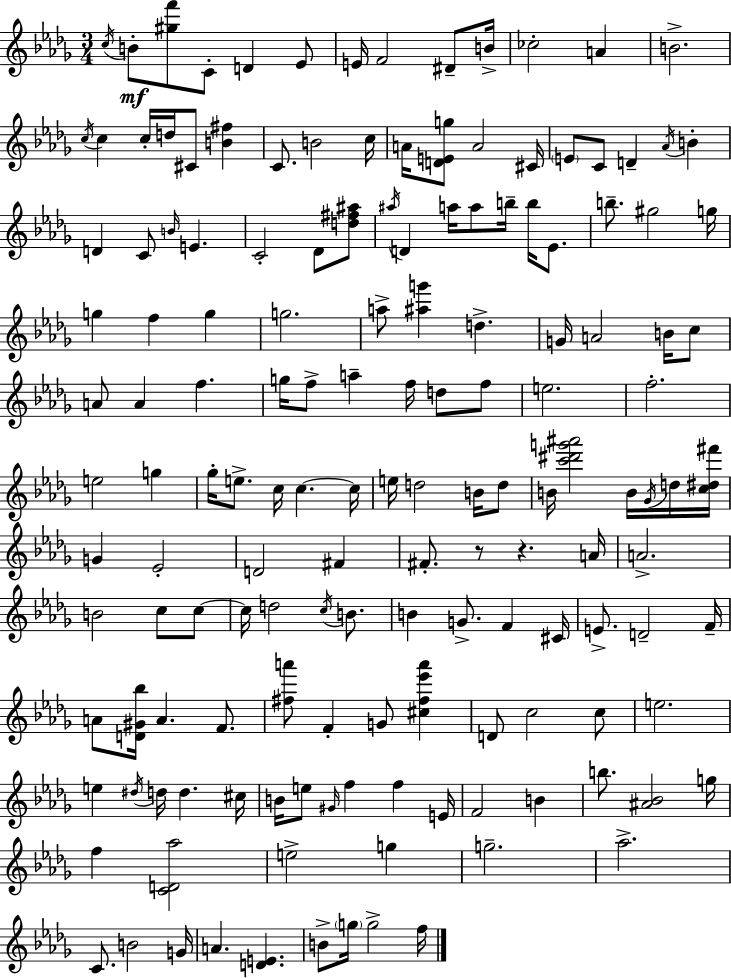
{C5/s} B4/e [G#5,F6]/e C4/e D4/q Eb4/e E4/s F4/h D#4/e B4/s Cb5/h A4/q B4/h. {C5/s} C5/q C5/s D5/s C#4/e [B4,F#5]/q C4/e. B4/h C5/s A4/s [D4,E4,G5]/e A4/h C#4/s E4/e C4/e D4/q {Ab4/s} B4/q D4/q C4/e {B4/s} E4/q. C4/h Db4/e [D5,F#5,A#5]/e {A#5/s} D4/q A5/s A5/e B5/s B5/s Eb4/e. B5/e. G#5/h G5/s G5/q F5/q G5/q G5/h. A5/e [A#5,G6]/q D5/q. G4/s A4/h B4/s C5/e A4/e A4/q F5/q. G5/s F5/e A5/q F5/s D5/e F5/e E5/h. F5/h. E5/h G5/q Gb5/s E5/e. C5/s C5/q. C5/s E5/s D5/h B4/s D5/e B4/s [C6,D#6,G6,A#6]/h B4/s {Gb4/s} D5/s [C5,D#5,F#6]/s G4/q Eb4/h D4/h F#4/q F#4/e. R/e R/q. A4/s A4/h. B4/h C5/e C5/e C5/s D5/h {C5/s} B4/e. B4/q G4/e. F4/q C#4/s E4/e. D4/h F4/s A4/e [D4,G#4,Bb5]/s A4/q. F4/e. [F#5,A6]/e F4/q G4/e [C#5,F#5,Eb6,A6]/q D4/e C5/h C5/e E5/h. E5/q {D#5/s} D5/s D5/q. C#5/s B4/s E5/e {G#4/s} F5/q F5/q E4/s F4/h B4/q B5/e. [A#4,Bb4]/h G5/s F5/q [C4,D4,Ab5]/h E5/h G5/q G5/h. Ab5/h. C4/e. B4/h G4/s A4/q. [D4,E4]/q. B4/e G5/s G5/h F5/s